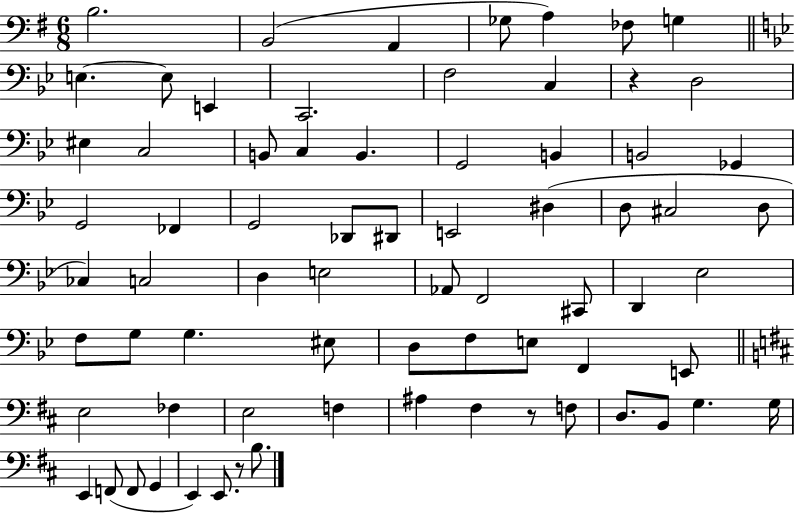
{
  \clef bass
  \numericTimeSignature
  \time 6/8
  \key g \major
  b2. | b,2( a,4 | ges8 a4) fes8 g4 | \bar "||" \break \key bes \major e4.~ e8 e,4 | c,2. | f2 c4 | r4 d2 | \break eis4 c2 | b,8 c4 b,4. | g,2 b,4 | b,2 ges,4 | \break g,2 fes,4 | g,2 des,8 dis,8 | e,2 dis4( | d8 cis2 d8 | \break ces4) c2 | d4 e2 | aes,8 f,2 cis,8 | d,4 ees2 | \break f8 g8 g4. eis8 | d8 f8 e8 f,4 e,8 | \bar "||" \break \key b \minor e2 fes4 | e2 f4 | ais4 fis4 r8 f8 | d8. b,8 g4. g16 | \break e,4 f,8( f,8 g,4 | e,4) e,8. r8 b8. | \bar "|."
}